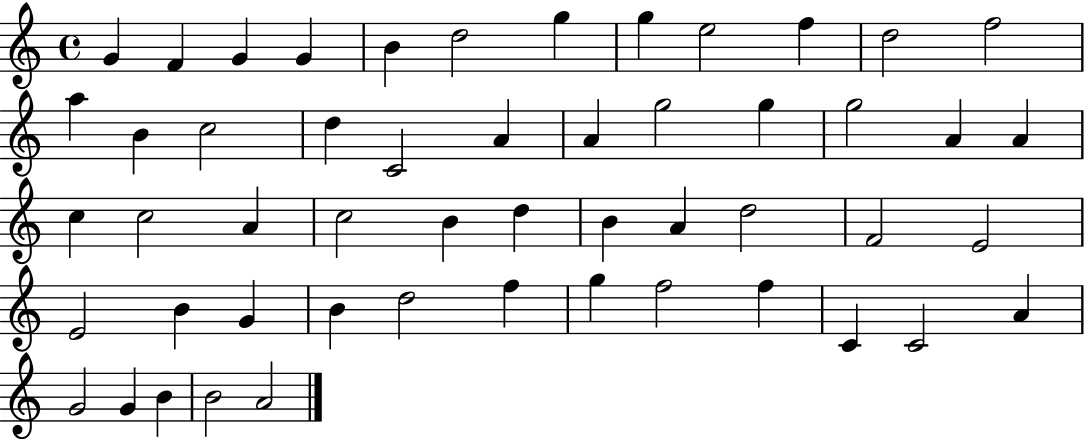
X:1
T:
M:C
L:1/8
K:C
G2 F2 G2 G2 | B2 d4 g2 | g2 e4 f2 | d4 f4 |
a2 B2 c4 | d2 C4 A2 | A2 g4 g2 | g4 A2 A2 |
c2 c4 A2 | c4 B2 d2 | B2 A2 d4 | F4 E4 |
E4 B2 G2 | B2 d4 f2 | g2 f4 f2 | C2 C4 A2 |
G4 G2 B2 | B4 A4 |]